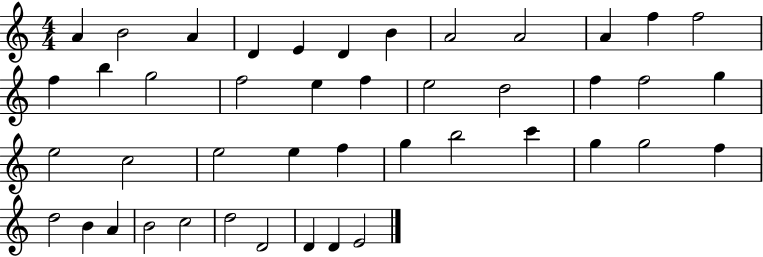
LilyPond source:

{
  \clef treble
  \numericTimeSignature
  \time 4/4
  \key c \major
  a'4 b'2 a'4 | d'4 e'4 d'4 b'4 | a'2 a'2 | a'4 f''4 f''2 | \break f''4 b''4 g''2 | f''2 e''4 f''4 | e''2 d''2 | f''4 f''2 g''4 | \break e''2 c''2 | e''2 e''4 f''4 | g''4 b''2 c'''4 | g''4 g''2 f''4 | \break d''2 b'4 a'4 | b'2 c''2 | d''2 d'2 | d'4 d'4 e'2 | \break \bar "|."
}